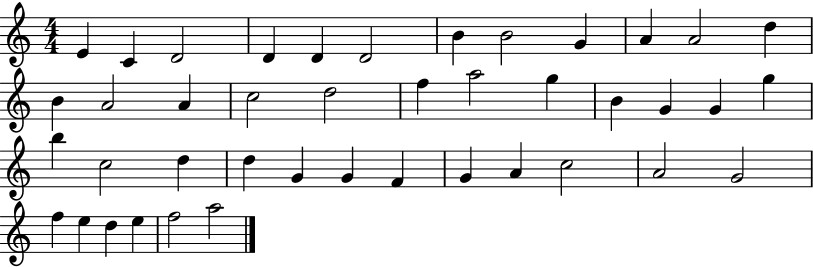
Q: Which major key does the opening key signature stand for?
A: C major